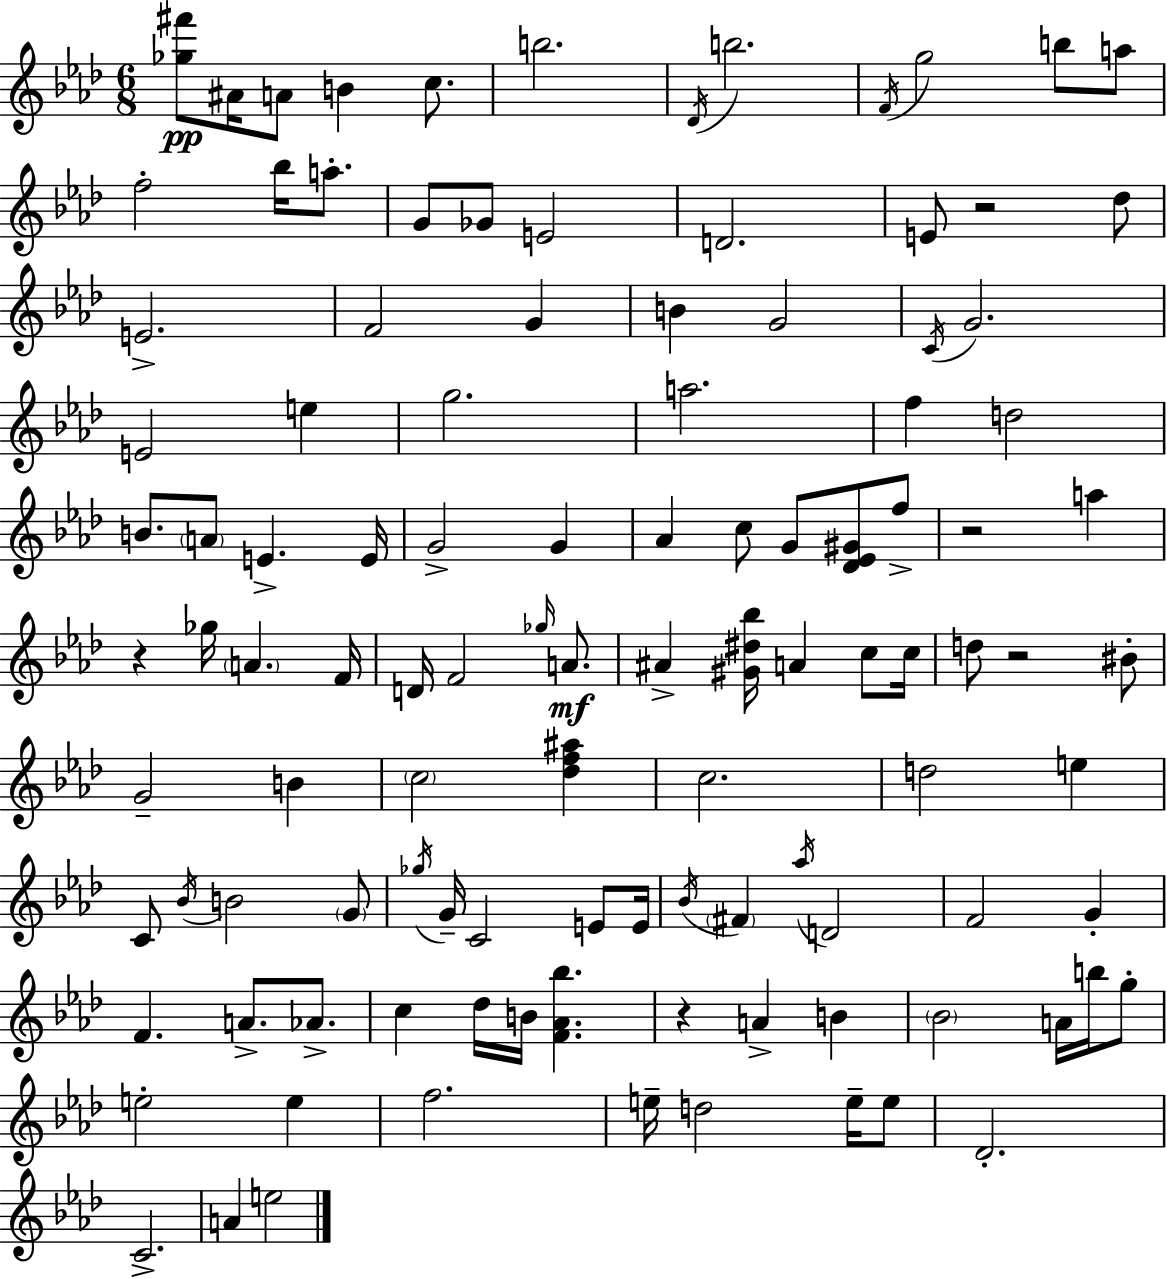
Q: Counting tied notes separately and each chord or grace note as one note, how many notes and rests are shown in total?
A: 111